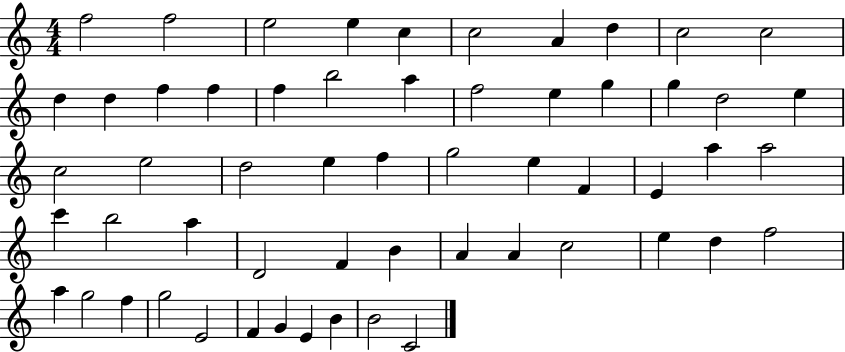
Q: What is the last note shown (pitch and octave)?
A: C4